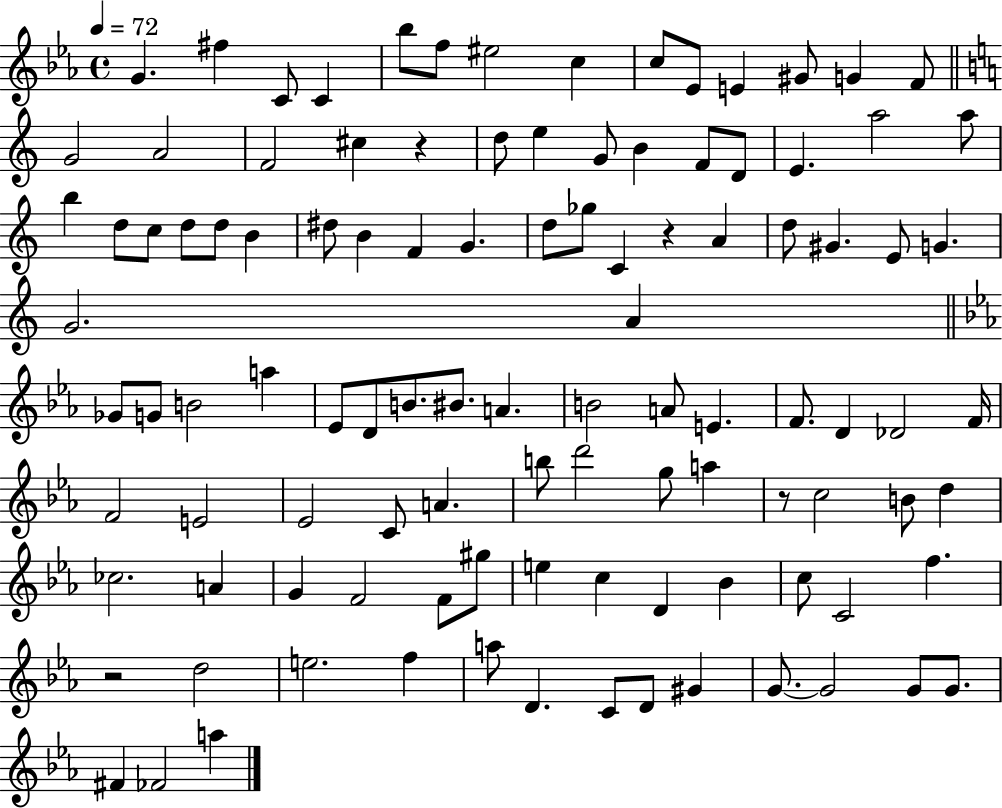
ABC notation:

X:1
T:
M:C
L:1/8
Q:1/4=72
K:Eb
G3 ^f2 C C2 | b f ^e4 c2 | c E =E2 ^G =G2 F ||
K:Am
G4 A4 | F4 ^c2 z2 | d e2 G B2 F D | E3 a4 a |
b2 d c d d B2 | ^d B2 F2 G3 | d _g C2 z2 A2 | d ^G3 E =G3 |
G6 A2 ||
K:Cm
_G =G =B4 =a2 | E D =B3/2 ^B3/2 =A3 | =B4 =A =E3 | F3/2 D2 _D4 F/2 |
F4 =E4 | E4 C =A3 | =b d'4 g =a2 | z c4 =B d2 |
_c6 =A2 | G2 F4 F ^g | =e2 c2 D2 B2 | c C4 f3 |
z4 d4 | =e6 f2 | =a D3 C D ^G2 | G3/2- G4 G G3/2 |
^F2 _F4 =a2 |]